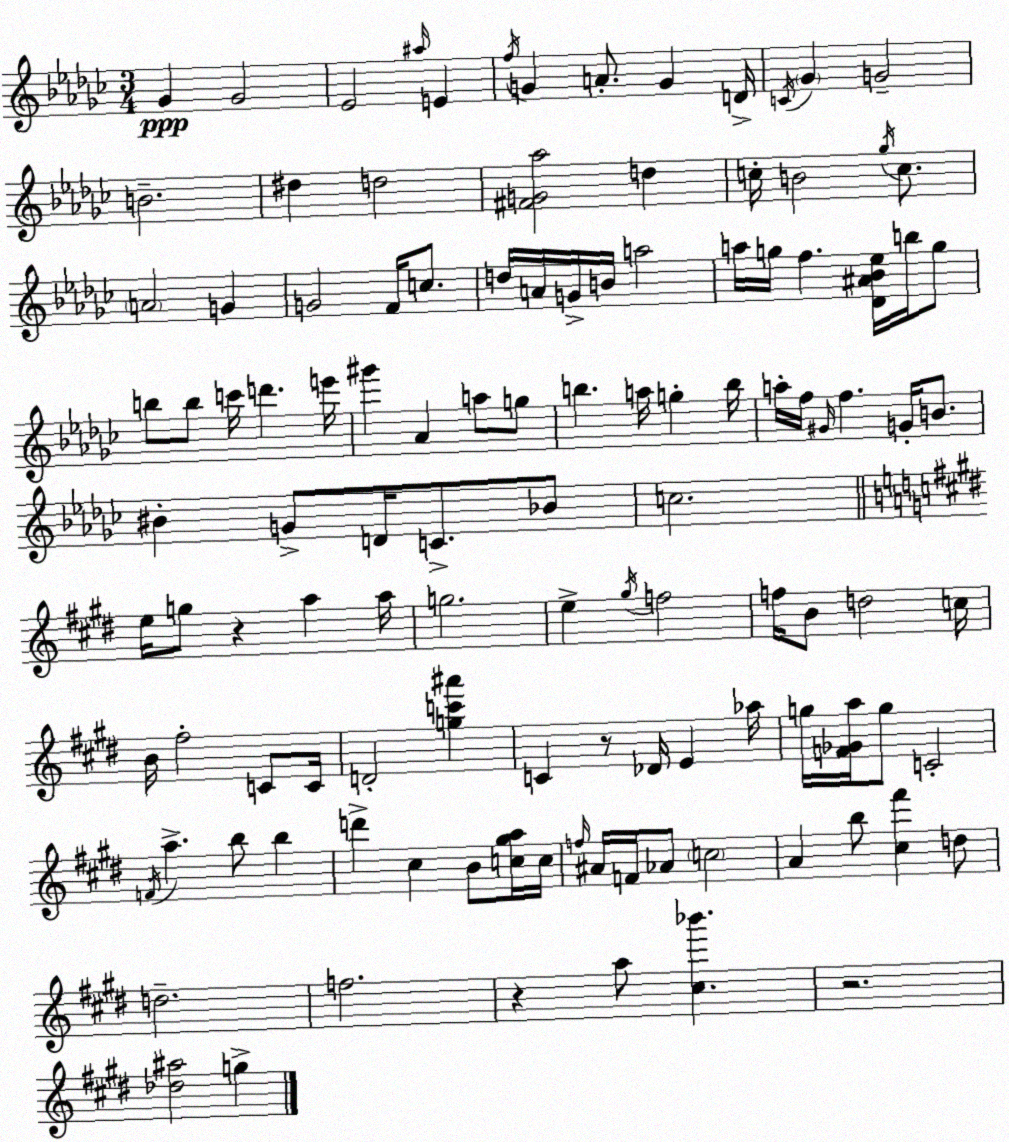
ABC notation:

X:1
T:
M:3/4
L:1/8
K:Ebm
!ppp!G2 G4 | E4 {^a/2} =E2 | {/f/2} =G2 .=A3/2 =G2 !accent!=D/2 | {/=C/2} G2 !tenuto!=G4 |
!tenuto!=B6 | ^d2 =d4 | [^F=Ga]4 =d2 | .=c/2 =B4 {/g/2} =c3/2 |
=A4 =G2 | =G4 F/2 =c3/2 | =d/2 =A/2 !accent!=G/2 =B/2 =a4 | =a/2 =g/2 f3 [D^ABe]/2 =b/2 =g |
=b =b =c'/2 =d'3 =e'/2 | ^g'2 A2 =a =g | =b3 =a/2 .=g2 =b/2 | .=a/2 f/2 {^G/2} f3 .=G/2 =B3/2 |
.^B2 !accent!=G =D/2 !accent!=C3/2 _B | =c6 ||
K:E
e/2 =g z2 a2 a/2 | =g6 | !accent!e2 {/g/2} =f4 | =f/2 B =d4 =c/2 |
B/2 .f4 =C =C/2 | .=D4 [=g=c'^a']2 | =C2 z _D/2 E2 _a/2 | =g/2 [=F_Ga]/2 =g .=C4 |
{/=F/2} !accent!a3 b b2 | !accent!=d'2 c2 B [=cga]/2 =c/2 | {=f/2} ^A/2 =F/2 _A =c4 | A2 b [cf']2 =d |
!tenuto!=d6 | =f6 | z2 a [c_b']3 | z6 |
[_d^a]4 !accent!=g2 |]